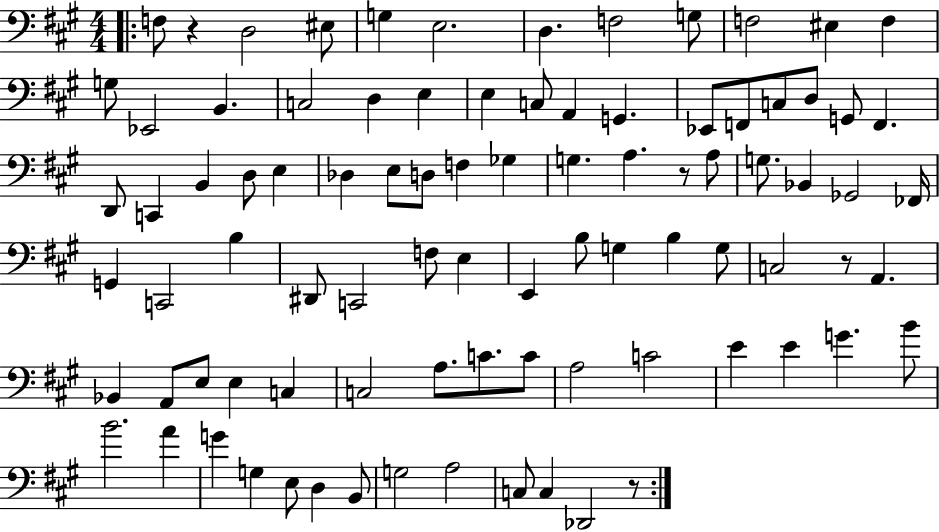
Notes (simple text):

F3/e R/q D3/h E#3/e G3/q E3/h. D3/q. F3/h G3/e F3/h E#3/q F3/q G3/e Eb2/h B2/q. C3/h D3/q E3/q E3/q C3/e A2/q G2/q. Eb2/e F2/e C3/e D3/e G2/e F2/q. D2/e C2/q B2/q D3/e E3/q Db3/q E3/e D3/e F3/q Gb3/q G3/q. A3/q. R/e A3/e G3/e. Bb2/q Gb2/h Fb2/s G2/q C2/h B3/q D#2/e C2/h F3/e E3/q E2/q B3/e G3/q B3/q G3/e C3/h R/e A2/q. Bb2/q A2/e E3/e E3/q C3/q C3/h A3/e. C4/e. C4/e A3/h C4/h E4/q E4/q G4/q. B4/e B4/h. A4/q G4/q G3/q E3/e D3/q B2/e G3/h A3/h C3/e C3/q Db2/h R/e